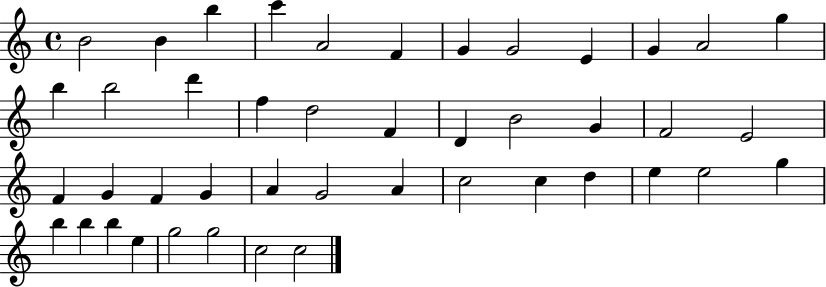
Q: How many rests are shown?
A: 0